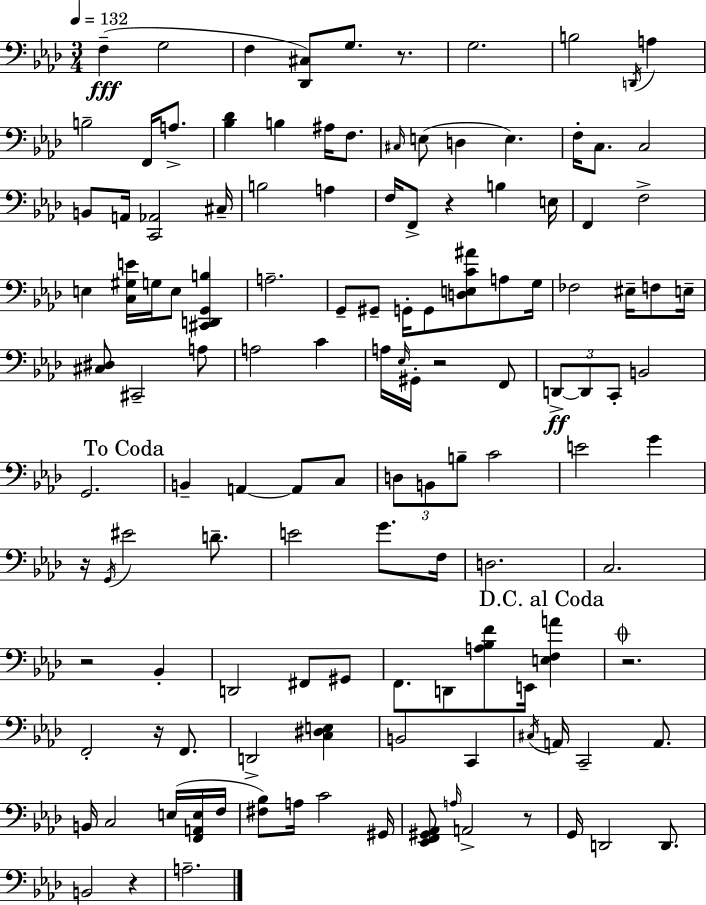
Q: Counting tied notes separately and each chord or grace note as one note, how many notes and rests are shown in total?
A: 129